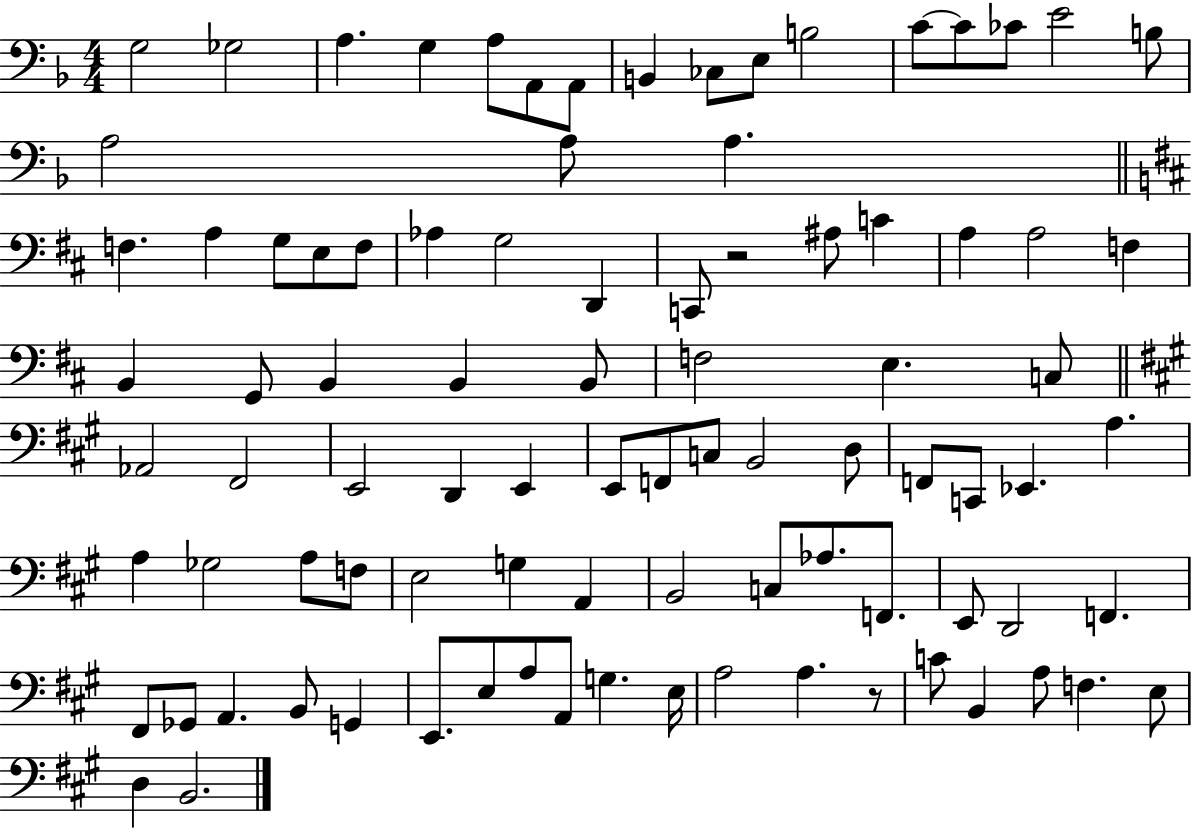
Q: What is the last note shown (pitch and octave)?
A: B2